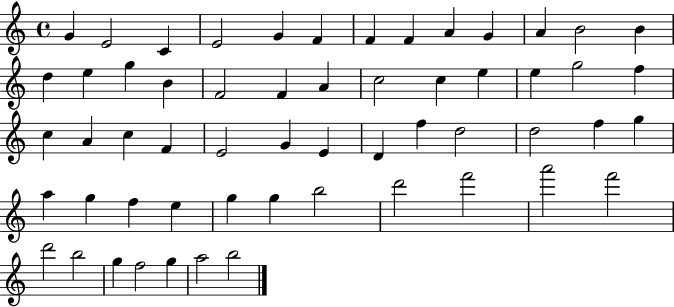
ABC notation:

X:1
T:
M:C
L:1/8
K:C
G2 E4 C2 | E4 G2 F2 | F2 F2 A2 G2 | A2 B4 B2 |
d2 e2 g2 B2 | F4 F2 A2 | c4 c2 e2 | e2 g4 f2 |
c2 A2 c2 F2 | E4 G2 E2 | D2 f2 d4 | d4 f2 g2 |
a2 g2 f2 e2 | g2 g2 b4 | d'4 f'4 | a'4 f'4 |
d'4 b4 | g2 f4 g2 | a4 b4 |]